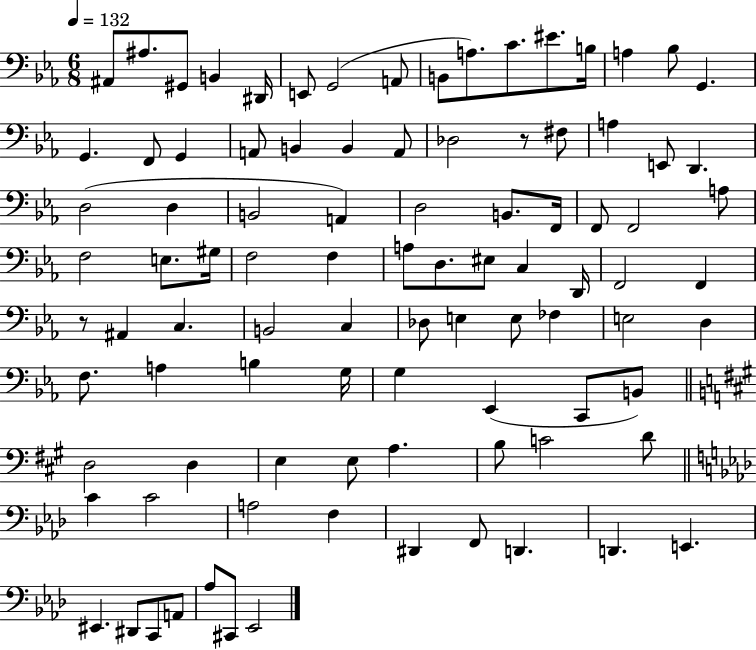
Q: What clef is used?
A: bass